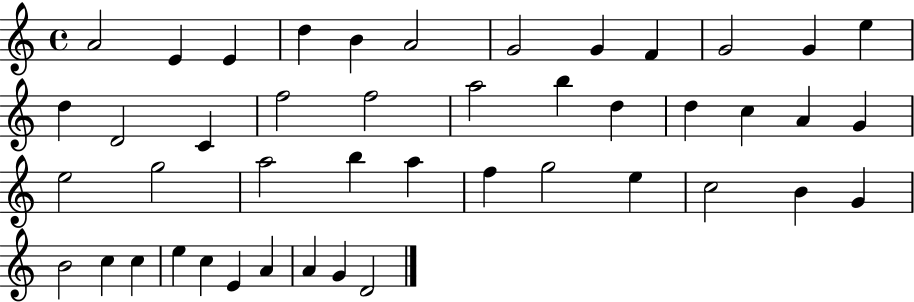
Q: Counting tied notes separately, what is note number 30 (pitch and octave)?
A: F5